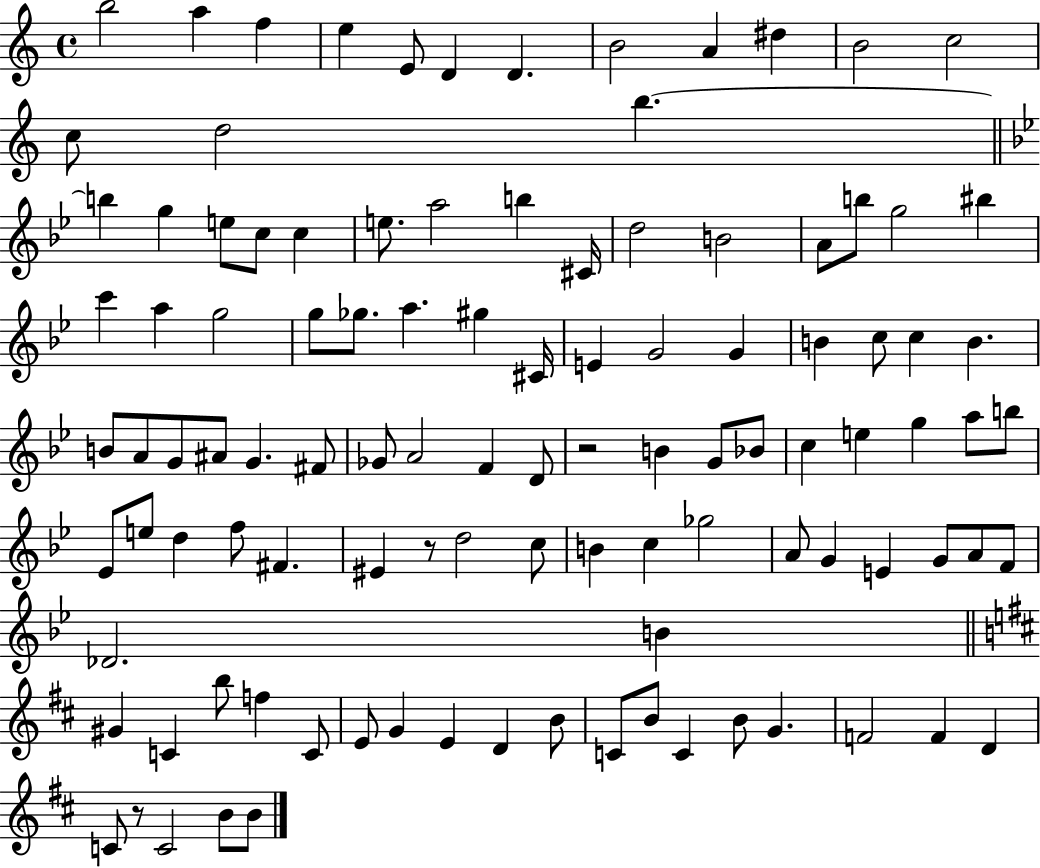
B5/h A5/q F5/q E5/q E4/e D4/q D4/q. B4/h A4/q D#5/q B4/h C5/h C5/e D5/h B5/q. B5/q G5/q E5/e C5/e C5/q E5/e. A5/h B5/q C#4/s D5/h B4/h A4/e B5/e G5/h B#5/q C6/q A5/q G5/h G5/e Gb5/e. A5/q. G#5/q C#4/s E4/q G4/h G4/q B4/q C5/e C5/q B4/q. B4/e A4/e G4/e A#4/e G4/q. F#4/e Gb4/e A4/h F4/q D4/e R/h B4/q G4/e Bb4/e C5/q E5/q G5/q A5/e B5/e Eb4/e E5/e D5/q F5/e F#4/q. E#4/q R/e D5/h C5/e B4/q C5/q Gb5/h A4/e G4/q E4/q G4/e A4/e F4/e Db4/h. B4/q G#4/q C4/q B5/e F5/q C4/e E4/e G4/q E4/q D4/q B4/e C4/e B4/e C4/q B4/e G4/q. F4/h F4/q D4/q C4/e R/e C4/h B4/e B4/e